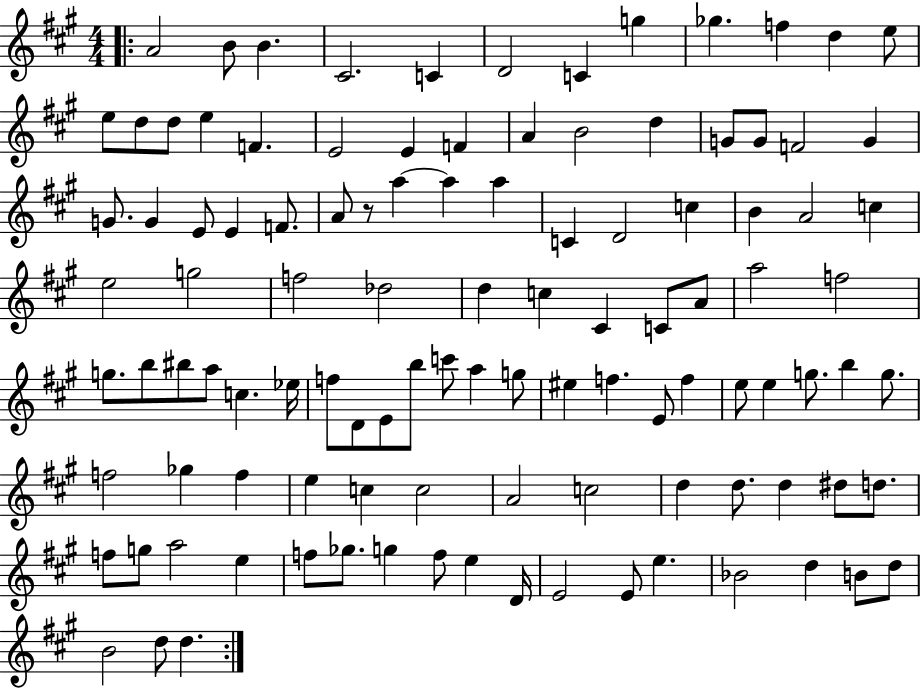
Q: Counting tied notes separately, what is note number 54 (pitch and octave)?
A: G5